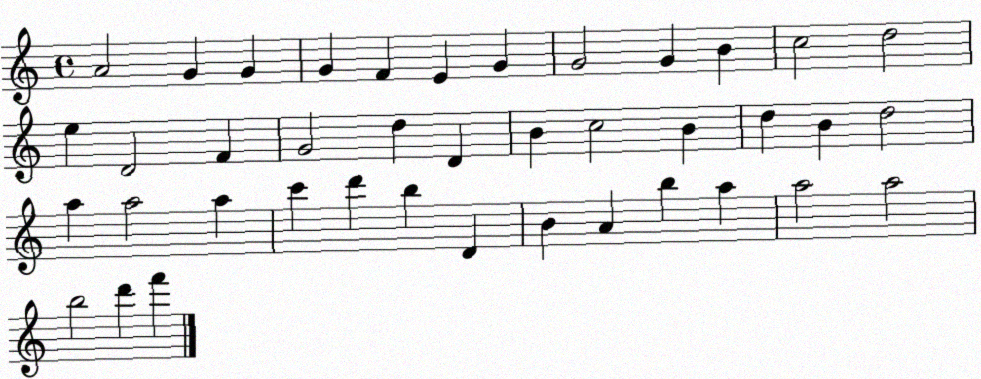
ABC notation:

X:1
T:
M:C
L:1/8
K:C
A4 G2 G2 | G2 F2 E2 G2 | G4 G2 B2 | c4 d4 |
e2 D4 F2 | G4 d2 D2 | B2 c4 B2 | d2 B2 d4 |
a2 a4 a2 | c'2 d'2 b2 D2 | B2 A2 b2 a2 | a4 a4 |
b4 d'2 f'2 |]